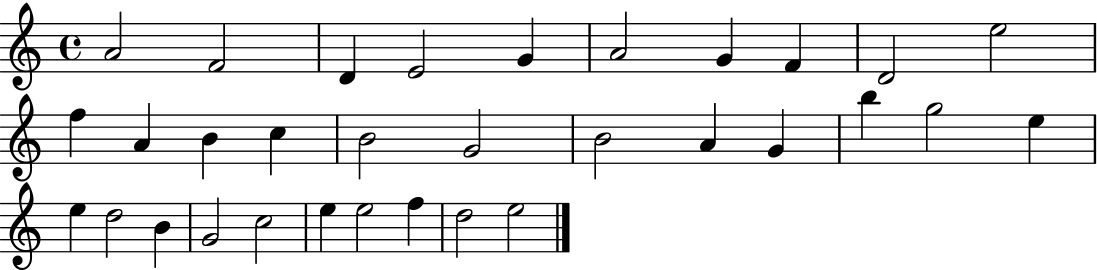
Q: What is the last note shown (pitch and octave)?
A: E5